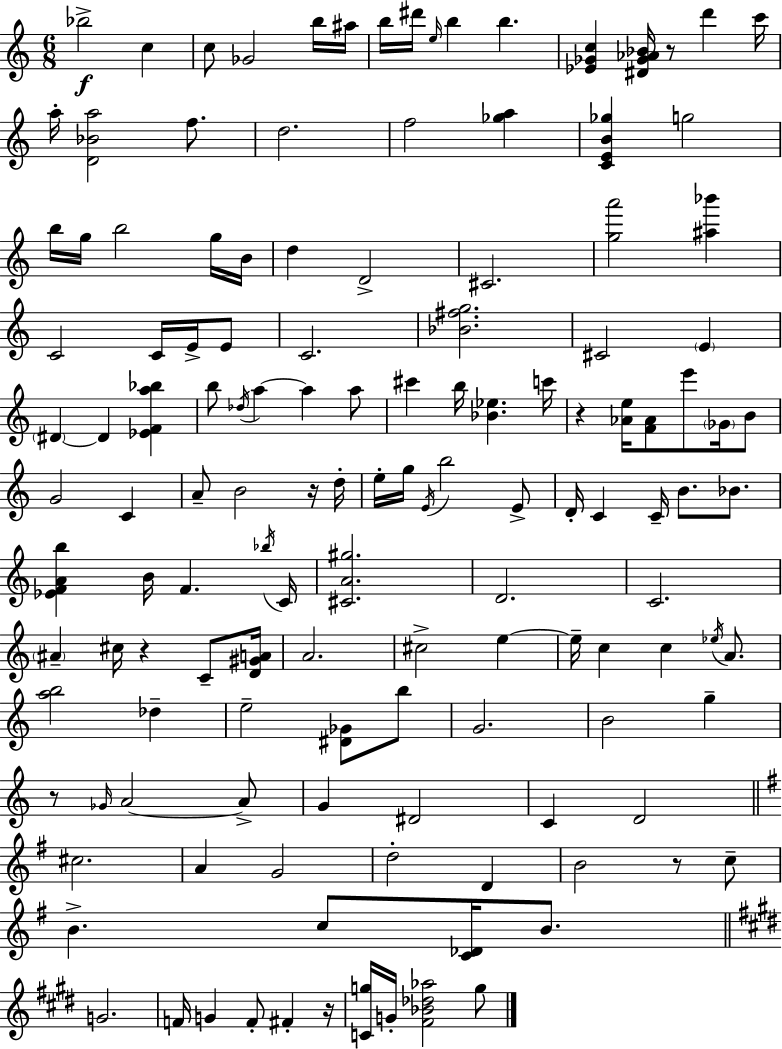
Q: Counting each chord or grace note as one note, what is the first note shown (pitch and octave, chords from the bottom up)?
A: Bb5